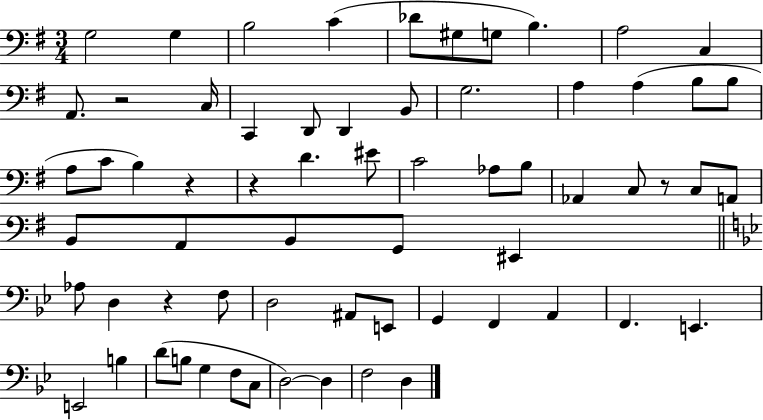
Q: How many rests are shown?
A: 5